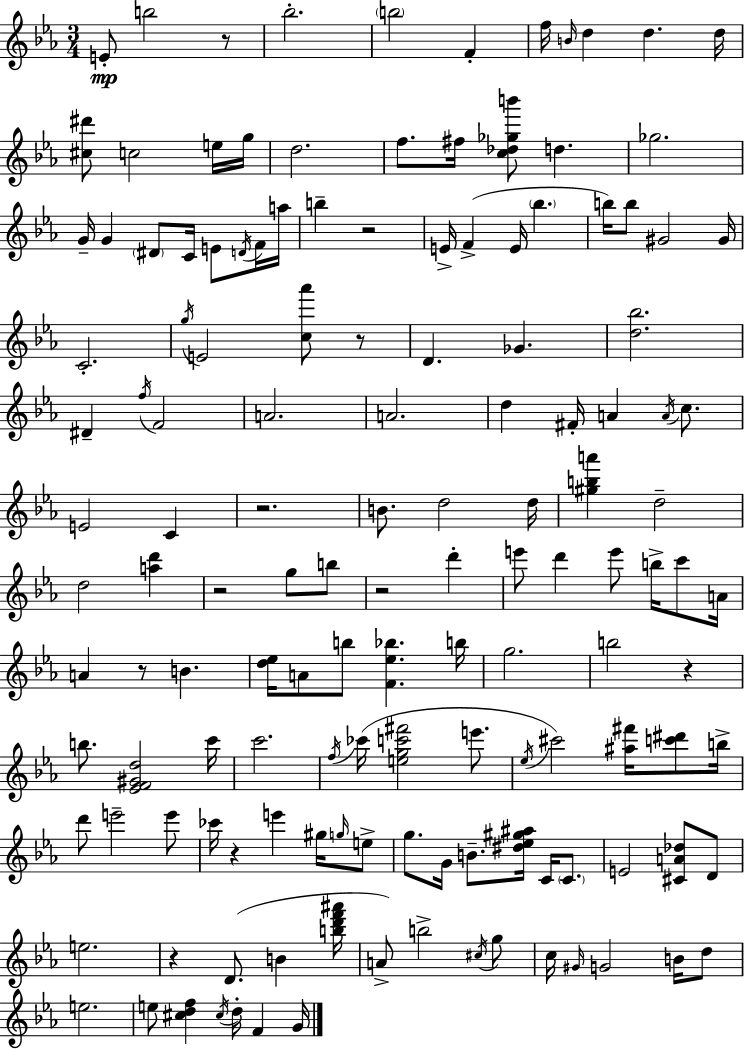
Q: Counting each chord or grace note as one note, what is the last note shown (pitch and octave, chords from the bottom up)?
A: G4